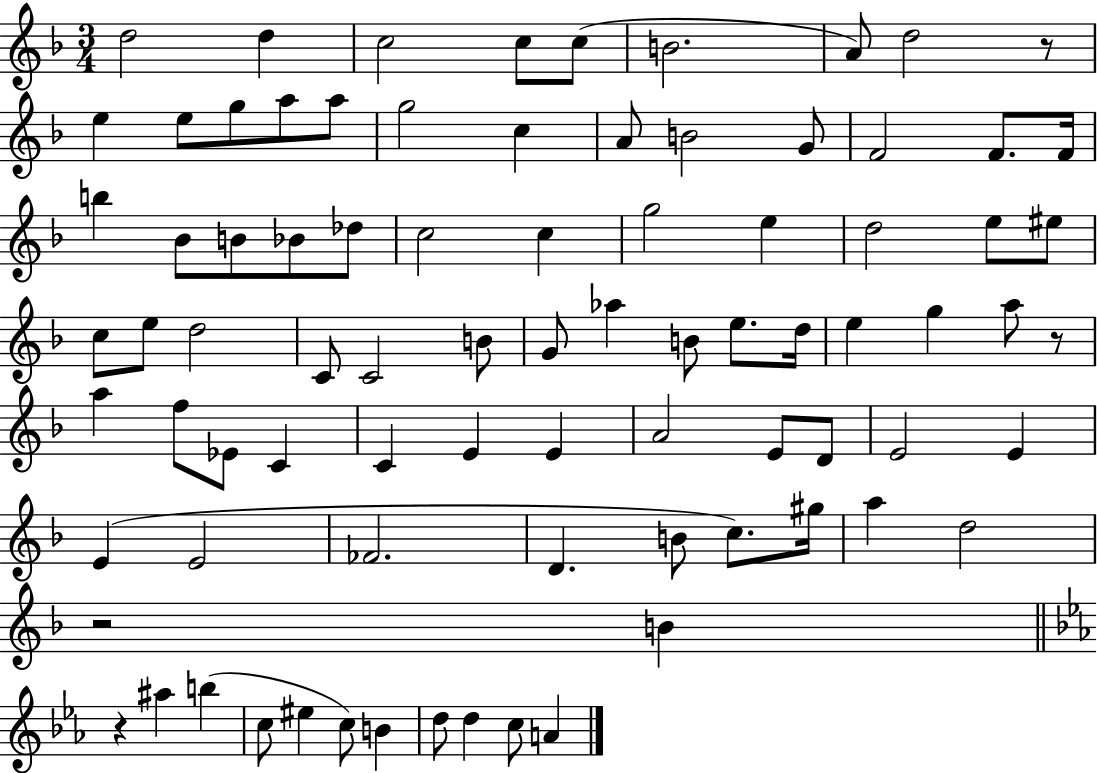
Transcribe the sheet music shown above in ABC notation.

X:1
T:
M:3/4
L:1/8
K:F
d4 d2 | c4 c (c | =B6 | A) d4 z |
e2 e g a a | g4 c2 | A =B4 G | F4 F3/2 F/2 |
=b2 _B =B _B _d | c4 c2 | g4 e2 | d4 e ^e |
c e d4 | C C4 =B | G _a2 =B e3/2 d/2 | e2 g2 a z |
a2 f _E C2 | C2 E2 E2 | A4 E D | E4 E2 |
(E2 E4 | _F6 | D3 =B c3/2) ^g/2 | a2 d4 |
z4 =B2 ||
K:Eb
z2 ^a2 (=b2 | c ^e2 c) =B2 | d d2 c =A2 |]